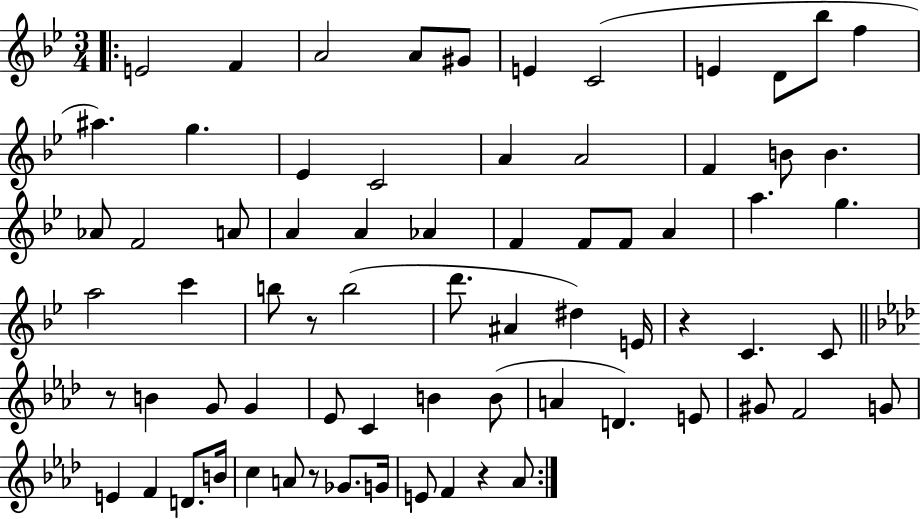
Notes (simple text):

E4/h F4/q A4/h A4/e G#4/e E4/q C4/h E4/q D4/e Bb5/e F5/q A#5/q. G5/q. Eb4/q C4/h A4/q A4/h F4/q B4/e B4/q. Ab4/e F4/h A4/e A4/q A4/q Ab4/q F4/q F4/e F4/e A4/q A5/q. G5/q. A5/h C6/q B5/e R/e B5/h D6/e. A#4/q D#5/q E4/s R/q C4/q. C4/e R/e B4/q G4/e G4/q Eb4/e C4/q B4/q B4/e A4/q D4/q. E4/e G#4/e F4/h G4/e E4/q F4/q D4/e. B4/s C5/q A4/e R/e Gb4/e. G4/s E4/e F4/q R/q Ab4/e